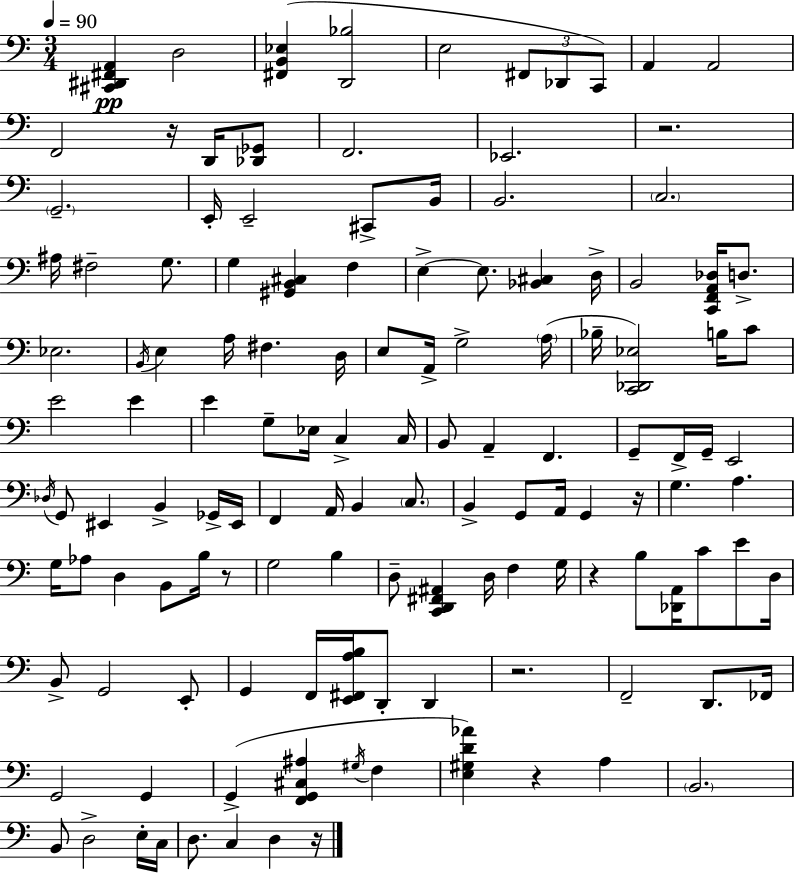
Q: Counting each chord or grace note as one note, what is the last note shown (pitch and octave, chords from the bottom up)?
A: D3